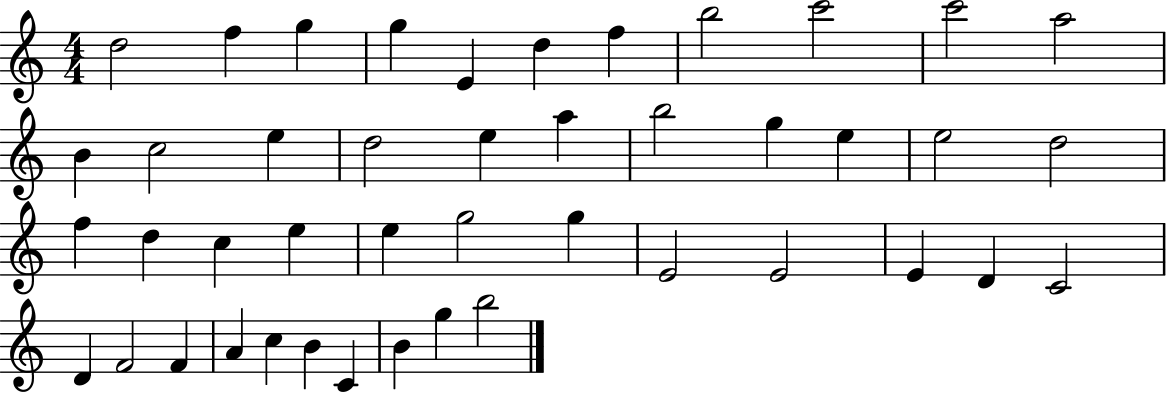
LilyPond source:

{
  \clef treble
  \numericTimeSignature
  \time 4/4
  \key c \major
  d''2 f''4 g''4 | g''4 e'4 d''4 f''4 | b''2 c'''2 | c'''2 a''2 | \break b'4 c''2 e''4 | d''2 e''4 a''4 | b''2 g''4 e''4 | e''2 d''2 | \break f''4 d''4 c''4 e''4 | e''4 g''2 g''4 | e'2 e'2 | e'4 d'4 c'2 | \break d'4 f'2 f'4 | a'4 c''4 b'4 c'4 | b'4 g''4 b''2 | \bar "|."
}